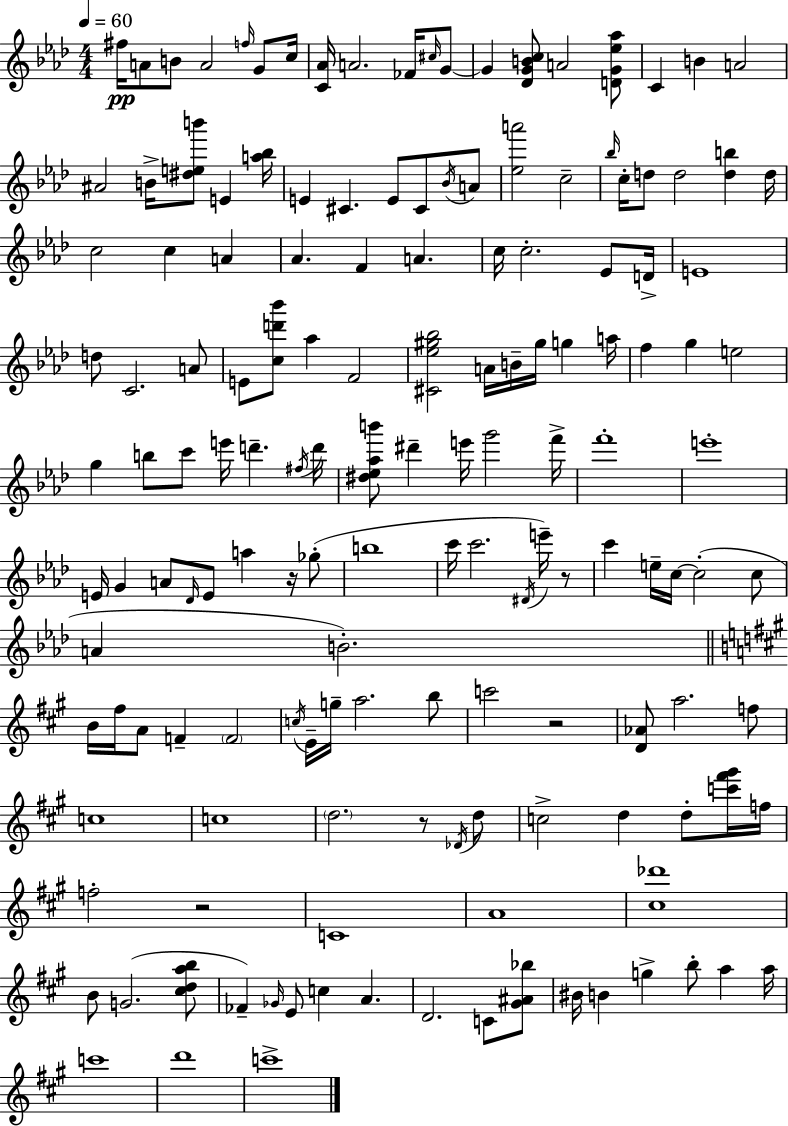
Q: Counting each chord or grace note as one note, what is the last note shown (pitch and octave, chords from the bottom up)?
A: C6